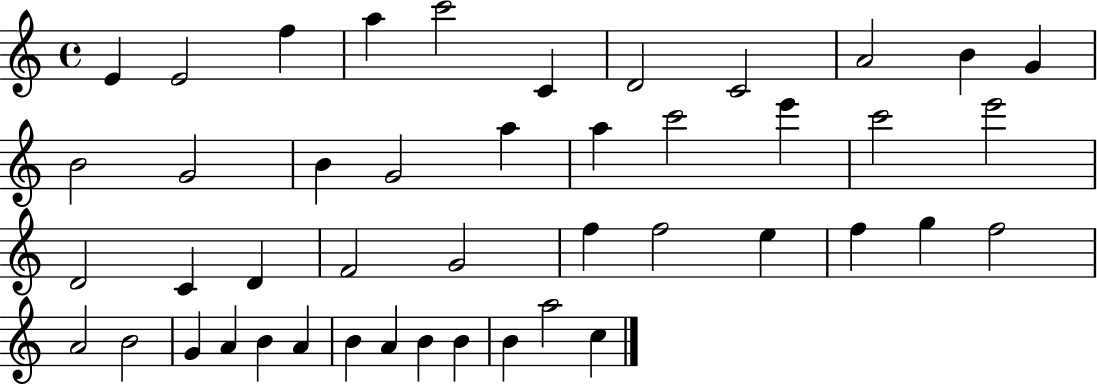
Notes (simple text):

E4/q E4/h F5/q A5/q C6/h C4/q D4/h C4/h A4/h B4/q G4/q B4/h G4/h B4/q G4/h A5/q A5/q C6/h E6/q C6/h E6/h D4/h C4/q D4/q F4/h G4/h F5/q F5/h E5/q F5/q G5/q F5/h A4/h B4/h G4/q A4/q B4/q A4/q B4/q A4/q B4/q B4/q B4/q A5/h C5/q